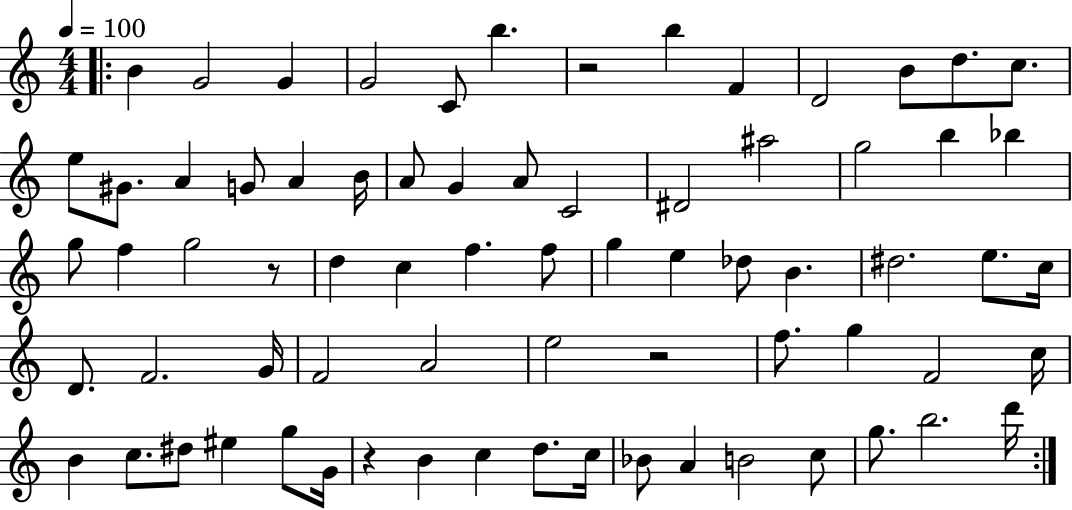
B4/q G4/h G4/q G4/h C4/e B5/q. R/h B5/q F4/q D4/h B4/e D5/e. C5/e. E5/e G#4/e. A4/q G4/e A4/q B4/s A4/e G4/q A4/e C4/h D#4/h A#5/h G5/h B5/q Bb5/q G5/e F5/q G5/h R/e D5/q C5/q F5/q. F5/e G5/q E5/q Db5/e B4/q. D#5/h. E5/e. C5/s D4/e. F4/h. G4/s F4/h A4/h E5/h R/h F5/e. G5/q F4/h C5/s B4/q C5/e. D#5/e E#5/q G5/e G4/s R/q B4/q C5/q D5/e. C5/s Bb4/e A4/q B4/h C5/e G5/e. B5/h. D6/s